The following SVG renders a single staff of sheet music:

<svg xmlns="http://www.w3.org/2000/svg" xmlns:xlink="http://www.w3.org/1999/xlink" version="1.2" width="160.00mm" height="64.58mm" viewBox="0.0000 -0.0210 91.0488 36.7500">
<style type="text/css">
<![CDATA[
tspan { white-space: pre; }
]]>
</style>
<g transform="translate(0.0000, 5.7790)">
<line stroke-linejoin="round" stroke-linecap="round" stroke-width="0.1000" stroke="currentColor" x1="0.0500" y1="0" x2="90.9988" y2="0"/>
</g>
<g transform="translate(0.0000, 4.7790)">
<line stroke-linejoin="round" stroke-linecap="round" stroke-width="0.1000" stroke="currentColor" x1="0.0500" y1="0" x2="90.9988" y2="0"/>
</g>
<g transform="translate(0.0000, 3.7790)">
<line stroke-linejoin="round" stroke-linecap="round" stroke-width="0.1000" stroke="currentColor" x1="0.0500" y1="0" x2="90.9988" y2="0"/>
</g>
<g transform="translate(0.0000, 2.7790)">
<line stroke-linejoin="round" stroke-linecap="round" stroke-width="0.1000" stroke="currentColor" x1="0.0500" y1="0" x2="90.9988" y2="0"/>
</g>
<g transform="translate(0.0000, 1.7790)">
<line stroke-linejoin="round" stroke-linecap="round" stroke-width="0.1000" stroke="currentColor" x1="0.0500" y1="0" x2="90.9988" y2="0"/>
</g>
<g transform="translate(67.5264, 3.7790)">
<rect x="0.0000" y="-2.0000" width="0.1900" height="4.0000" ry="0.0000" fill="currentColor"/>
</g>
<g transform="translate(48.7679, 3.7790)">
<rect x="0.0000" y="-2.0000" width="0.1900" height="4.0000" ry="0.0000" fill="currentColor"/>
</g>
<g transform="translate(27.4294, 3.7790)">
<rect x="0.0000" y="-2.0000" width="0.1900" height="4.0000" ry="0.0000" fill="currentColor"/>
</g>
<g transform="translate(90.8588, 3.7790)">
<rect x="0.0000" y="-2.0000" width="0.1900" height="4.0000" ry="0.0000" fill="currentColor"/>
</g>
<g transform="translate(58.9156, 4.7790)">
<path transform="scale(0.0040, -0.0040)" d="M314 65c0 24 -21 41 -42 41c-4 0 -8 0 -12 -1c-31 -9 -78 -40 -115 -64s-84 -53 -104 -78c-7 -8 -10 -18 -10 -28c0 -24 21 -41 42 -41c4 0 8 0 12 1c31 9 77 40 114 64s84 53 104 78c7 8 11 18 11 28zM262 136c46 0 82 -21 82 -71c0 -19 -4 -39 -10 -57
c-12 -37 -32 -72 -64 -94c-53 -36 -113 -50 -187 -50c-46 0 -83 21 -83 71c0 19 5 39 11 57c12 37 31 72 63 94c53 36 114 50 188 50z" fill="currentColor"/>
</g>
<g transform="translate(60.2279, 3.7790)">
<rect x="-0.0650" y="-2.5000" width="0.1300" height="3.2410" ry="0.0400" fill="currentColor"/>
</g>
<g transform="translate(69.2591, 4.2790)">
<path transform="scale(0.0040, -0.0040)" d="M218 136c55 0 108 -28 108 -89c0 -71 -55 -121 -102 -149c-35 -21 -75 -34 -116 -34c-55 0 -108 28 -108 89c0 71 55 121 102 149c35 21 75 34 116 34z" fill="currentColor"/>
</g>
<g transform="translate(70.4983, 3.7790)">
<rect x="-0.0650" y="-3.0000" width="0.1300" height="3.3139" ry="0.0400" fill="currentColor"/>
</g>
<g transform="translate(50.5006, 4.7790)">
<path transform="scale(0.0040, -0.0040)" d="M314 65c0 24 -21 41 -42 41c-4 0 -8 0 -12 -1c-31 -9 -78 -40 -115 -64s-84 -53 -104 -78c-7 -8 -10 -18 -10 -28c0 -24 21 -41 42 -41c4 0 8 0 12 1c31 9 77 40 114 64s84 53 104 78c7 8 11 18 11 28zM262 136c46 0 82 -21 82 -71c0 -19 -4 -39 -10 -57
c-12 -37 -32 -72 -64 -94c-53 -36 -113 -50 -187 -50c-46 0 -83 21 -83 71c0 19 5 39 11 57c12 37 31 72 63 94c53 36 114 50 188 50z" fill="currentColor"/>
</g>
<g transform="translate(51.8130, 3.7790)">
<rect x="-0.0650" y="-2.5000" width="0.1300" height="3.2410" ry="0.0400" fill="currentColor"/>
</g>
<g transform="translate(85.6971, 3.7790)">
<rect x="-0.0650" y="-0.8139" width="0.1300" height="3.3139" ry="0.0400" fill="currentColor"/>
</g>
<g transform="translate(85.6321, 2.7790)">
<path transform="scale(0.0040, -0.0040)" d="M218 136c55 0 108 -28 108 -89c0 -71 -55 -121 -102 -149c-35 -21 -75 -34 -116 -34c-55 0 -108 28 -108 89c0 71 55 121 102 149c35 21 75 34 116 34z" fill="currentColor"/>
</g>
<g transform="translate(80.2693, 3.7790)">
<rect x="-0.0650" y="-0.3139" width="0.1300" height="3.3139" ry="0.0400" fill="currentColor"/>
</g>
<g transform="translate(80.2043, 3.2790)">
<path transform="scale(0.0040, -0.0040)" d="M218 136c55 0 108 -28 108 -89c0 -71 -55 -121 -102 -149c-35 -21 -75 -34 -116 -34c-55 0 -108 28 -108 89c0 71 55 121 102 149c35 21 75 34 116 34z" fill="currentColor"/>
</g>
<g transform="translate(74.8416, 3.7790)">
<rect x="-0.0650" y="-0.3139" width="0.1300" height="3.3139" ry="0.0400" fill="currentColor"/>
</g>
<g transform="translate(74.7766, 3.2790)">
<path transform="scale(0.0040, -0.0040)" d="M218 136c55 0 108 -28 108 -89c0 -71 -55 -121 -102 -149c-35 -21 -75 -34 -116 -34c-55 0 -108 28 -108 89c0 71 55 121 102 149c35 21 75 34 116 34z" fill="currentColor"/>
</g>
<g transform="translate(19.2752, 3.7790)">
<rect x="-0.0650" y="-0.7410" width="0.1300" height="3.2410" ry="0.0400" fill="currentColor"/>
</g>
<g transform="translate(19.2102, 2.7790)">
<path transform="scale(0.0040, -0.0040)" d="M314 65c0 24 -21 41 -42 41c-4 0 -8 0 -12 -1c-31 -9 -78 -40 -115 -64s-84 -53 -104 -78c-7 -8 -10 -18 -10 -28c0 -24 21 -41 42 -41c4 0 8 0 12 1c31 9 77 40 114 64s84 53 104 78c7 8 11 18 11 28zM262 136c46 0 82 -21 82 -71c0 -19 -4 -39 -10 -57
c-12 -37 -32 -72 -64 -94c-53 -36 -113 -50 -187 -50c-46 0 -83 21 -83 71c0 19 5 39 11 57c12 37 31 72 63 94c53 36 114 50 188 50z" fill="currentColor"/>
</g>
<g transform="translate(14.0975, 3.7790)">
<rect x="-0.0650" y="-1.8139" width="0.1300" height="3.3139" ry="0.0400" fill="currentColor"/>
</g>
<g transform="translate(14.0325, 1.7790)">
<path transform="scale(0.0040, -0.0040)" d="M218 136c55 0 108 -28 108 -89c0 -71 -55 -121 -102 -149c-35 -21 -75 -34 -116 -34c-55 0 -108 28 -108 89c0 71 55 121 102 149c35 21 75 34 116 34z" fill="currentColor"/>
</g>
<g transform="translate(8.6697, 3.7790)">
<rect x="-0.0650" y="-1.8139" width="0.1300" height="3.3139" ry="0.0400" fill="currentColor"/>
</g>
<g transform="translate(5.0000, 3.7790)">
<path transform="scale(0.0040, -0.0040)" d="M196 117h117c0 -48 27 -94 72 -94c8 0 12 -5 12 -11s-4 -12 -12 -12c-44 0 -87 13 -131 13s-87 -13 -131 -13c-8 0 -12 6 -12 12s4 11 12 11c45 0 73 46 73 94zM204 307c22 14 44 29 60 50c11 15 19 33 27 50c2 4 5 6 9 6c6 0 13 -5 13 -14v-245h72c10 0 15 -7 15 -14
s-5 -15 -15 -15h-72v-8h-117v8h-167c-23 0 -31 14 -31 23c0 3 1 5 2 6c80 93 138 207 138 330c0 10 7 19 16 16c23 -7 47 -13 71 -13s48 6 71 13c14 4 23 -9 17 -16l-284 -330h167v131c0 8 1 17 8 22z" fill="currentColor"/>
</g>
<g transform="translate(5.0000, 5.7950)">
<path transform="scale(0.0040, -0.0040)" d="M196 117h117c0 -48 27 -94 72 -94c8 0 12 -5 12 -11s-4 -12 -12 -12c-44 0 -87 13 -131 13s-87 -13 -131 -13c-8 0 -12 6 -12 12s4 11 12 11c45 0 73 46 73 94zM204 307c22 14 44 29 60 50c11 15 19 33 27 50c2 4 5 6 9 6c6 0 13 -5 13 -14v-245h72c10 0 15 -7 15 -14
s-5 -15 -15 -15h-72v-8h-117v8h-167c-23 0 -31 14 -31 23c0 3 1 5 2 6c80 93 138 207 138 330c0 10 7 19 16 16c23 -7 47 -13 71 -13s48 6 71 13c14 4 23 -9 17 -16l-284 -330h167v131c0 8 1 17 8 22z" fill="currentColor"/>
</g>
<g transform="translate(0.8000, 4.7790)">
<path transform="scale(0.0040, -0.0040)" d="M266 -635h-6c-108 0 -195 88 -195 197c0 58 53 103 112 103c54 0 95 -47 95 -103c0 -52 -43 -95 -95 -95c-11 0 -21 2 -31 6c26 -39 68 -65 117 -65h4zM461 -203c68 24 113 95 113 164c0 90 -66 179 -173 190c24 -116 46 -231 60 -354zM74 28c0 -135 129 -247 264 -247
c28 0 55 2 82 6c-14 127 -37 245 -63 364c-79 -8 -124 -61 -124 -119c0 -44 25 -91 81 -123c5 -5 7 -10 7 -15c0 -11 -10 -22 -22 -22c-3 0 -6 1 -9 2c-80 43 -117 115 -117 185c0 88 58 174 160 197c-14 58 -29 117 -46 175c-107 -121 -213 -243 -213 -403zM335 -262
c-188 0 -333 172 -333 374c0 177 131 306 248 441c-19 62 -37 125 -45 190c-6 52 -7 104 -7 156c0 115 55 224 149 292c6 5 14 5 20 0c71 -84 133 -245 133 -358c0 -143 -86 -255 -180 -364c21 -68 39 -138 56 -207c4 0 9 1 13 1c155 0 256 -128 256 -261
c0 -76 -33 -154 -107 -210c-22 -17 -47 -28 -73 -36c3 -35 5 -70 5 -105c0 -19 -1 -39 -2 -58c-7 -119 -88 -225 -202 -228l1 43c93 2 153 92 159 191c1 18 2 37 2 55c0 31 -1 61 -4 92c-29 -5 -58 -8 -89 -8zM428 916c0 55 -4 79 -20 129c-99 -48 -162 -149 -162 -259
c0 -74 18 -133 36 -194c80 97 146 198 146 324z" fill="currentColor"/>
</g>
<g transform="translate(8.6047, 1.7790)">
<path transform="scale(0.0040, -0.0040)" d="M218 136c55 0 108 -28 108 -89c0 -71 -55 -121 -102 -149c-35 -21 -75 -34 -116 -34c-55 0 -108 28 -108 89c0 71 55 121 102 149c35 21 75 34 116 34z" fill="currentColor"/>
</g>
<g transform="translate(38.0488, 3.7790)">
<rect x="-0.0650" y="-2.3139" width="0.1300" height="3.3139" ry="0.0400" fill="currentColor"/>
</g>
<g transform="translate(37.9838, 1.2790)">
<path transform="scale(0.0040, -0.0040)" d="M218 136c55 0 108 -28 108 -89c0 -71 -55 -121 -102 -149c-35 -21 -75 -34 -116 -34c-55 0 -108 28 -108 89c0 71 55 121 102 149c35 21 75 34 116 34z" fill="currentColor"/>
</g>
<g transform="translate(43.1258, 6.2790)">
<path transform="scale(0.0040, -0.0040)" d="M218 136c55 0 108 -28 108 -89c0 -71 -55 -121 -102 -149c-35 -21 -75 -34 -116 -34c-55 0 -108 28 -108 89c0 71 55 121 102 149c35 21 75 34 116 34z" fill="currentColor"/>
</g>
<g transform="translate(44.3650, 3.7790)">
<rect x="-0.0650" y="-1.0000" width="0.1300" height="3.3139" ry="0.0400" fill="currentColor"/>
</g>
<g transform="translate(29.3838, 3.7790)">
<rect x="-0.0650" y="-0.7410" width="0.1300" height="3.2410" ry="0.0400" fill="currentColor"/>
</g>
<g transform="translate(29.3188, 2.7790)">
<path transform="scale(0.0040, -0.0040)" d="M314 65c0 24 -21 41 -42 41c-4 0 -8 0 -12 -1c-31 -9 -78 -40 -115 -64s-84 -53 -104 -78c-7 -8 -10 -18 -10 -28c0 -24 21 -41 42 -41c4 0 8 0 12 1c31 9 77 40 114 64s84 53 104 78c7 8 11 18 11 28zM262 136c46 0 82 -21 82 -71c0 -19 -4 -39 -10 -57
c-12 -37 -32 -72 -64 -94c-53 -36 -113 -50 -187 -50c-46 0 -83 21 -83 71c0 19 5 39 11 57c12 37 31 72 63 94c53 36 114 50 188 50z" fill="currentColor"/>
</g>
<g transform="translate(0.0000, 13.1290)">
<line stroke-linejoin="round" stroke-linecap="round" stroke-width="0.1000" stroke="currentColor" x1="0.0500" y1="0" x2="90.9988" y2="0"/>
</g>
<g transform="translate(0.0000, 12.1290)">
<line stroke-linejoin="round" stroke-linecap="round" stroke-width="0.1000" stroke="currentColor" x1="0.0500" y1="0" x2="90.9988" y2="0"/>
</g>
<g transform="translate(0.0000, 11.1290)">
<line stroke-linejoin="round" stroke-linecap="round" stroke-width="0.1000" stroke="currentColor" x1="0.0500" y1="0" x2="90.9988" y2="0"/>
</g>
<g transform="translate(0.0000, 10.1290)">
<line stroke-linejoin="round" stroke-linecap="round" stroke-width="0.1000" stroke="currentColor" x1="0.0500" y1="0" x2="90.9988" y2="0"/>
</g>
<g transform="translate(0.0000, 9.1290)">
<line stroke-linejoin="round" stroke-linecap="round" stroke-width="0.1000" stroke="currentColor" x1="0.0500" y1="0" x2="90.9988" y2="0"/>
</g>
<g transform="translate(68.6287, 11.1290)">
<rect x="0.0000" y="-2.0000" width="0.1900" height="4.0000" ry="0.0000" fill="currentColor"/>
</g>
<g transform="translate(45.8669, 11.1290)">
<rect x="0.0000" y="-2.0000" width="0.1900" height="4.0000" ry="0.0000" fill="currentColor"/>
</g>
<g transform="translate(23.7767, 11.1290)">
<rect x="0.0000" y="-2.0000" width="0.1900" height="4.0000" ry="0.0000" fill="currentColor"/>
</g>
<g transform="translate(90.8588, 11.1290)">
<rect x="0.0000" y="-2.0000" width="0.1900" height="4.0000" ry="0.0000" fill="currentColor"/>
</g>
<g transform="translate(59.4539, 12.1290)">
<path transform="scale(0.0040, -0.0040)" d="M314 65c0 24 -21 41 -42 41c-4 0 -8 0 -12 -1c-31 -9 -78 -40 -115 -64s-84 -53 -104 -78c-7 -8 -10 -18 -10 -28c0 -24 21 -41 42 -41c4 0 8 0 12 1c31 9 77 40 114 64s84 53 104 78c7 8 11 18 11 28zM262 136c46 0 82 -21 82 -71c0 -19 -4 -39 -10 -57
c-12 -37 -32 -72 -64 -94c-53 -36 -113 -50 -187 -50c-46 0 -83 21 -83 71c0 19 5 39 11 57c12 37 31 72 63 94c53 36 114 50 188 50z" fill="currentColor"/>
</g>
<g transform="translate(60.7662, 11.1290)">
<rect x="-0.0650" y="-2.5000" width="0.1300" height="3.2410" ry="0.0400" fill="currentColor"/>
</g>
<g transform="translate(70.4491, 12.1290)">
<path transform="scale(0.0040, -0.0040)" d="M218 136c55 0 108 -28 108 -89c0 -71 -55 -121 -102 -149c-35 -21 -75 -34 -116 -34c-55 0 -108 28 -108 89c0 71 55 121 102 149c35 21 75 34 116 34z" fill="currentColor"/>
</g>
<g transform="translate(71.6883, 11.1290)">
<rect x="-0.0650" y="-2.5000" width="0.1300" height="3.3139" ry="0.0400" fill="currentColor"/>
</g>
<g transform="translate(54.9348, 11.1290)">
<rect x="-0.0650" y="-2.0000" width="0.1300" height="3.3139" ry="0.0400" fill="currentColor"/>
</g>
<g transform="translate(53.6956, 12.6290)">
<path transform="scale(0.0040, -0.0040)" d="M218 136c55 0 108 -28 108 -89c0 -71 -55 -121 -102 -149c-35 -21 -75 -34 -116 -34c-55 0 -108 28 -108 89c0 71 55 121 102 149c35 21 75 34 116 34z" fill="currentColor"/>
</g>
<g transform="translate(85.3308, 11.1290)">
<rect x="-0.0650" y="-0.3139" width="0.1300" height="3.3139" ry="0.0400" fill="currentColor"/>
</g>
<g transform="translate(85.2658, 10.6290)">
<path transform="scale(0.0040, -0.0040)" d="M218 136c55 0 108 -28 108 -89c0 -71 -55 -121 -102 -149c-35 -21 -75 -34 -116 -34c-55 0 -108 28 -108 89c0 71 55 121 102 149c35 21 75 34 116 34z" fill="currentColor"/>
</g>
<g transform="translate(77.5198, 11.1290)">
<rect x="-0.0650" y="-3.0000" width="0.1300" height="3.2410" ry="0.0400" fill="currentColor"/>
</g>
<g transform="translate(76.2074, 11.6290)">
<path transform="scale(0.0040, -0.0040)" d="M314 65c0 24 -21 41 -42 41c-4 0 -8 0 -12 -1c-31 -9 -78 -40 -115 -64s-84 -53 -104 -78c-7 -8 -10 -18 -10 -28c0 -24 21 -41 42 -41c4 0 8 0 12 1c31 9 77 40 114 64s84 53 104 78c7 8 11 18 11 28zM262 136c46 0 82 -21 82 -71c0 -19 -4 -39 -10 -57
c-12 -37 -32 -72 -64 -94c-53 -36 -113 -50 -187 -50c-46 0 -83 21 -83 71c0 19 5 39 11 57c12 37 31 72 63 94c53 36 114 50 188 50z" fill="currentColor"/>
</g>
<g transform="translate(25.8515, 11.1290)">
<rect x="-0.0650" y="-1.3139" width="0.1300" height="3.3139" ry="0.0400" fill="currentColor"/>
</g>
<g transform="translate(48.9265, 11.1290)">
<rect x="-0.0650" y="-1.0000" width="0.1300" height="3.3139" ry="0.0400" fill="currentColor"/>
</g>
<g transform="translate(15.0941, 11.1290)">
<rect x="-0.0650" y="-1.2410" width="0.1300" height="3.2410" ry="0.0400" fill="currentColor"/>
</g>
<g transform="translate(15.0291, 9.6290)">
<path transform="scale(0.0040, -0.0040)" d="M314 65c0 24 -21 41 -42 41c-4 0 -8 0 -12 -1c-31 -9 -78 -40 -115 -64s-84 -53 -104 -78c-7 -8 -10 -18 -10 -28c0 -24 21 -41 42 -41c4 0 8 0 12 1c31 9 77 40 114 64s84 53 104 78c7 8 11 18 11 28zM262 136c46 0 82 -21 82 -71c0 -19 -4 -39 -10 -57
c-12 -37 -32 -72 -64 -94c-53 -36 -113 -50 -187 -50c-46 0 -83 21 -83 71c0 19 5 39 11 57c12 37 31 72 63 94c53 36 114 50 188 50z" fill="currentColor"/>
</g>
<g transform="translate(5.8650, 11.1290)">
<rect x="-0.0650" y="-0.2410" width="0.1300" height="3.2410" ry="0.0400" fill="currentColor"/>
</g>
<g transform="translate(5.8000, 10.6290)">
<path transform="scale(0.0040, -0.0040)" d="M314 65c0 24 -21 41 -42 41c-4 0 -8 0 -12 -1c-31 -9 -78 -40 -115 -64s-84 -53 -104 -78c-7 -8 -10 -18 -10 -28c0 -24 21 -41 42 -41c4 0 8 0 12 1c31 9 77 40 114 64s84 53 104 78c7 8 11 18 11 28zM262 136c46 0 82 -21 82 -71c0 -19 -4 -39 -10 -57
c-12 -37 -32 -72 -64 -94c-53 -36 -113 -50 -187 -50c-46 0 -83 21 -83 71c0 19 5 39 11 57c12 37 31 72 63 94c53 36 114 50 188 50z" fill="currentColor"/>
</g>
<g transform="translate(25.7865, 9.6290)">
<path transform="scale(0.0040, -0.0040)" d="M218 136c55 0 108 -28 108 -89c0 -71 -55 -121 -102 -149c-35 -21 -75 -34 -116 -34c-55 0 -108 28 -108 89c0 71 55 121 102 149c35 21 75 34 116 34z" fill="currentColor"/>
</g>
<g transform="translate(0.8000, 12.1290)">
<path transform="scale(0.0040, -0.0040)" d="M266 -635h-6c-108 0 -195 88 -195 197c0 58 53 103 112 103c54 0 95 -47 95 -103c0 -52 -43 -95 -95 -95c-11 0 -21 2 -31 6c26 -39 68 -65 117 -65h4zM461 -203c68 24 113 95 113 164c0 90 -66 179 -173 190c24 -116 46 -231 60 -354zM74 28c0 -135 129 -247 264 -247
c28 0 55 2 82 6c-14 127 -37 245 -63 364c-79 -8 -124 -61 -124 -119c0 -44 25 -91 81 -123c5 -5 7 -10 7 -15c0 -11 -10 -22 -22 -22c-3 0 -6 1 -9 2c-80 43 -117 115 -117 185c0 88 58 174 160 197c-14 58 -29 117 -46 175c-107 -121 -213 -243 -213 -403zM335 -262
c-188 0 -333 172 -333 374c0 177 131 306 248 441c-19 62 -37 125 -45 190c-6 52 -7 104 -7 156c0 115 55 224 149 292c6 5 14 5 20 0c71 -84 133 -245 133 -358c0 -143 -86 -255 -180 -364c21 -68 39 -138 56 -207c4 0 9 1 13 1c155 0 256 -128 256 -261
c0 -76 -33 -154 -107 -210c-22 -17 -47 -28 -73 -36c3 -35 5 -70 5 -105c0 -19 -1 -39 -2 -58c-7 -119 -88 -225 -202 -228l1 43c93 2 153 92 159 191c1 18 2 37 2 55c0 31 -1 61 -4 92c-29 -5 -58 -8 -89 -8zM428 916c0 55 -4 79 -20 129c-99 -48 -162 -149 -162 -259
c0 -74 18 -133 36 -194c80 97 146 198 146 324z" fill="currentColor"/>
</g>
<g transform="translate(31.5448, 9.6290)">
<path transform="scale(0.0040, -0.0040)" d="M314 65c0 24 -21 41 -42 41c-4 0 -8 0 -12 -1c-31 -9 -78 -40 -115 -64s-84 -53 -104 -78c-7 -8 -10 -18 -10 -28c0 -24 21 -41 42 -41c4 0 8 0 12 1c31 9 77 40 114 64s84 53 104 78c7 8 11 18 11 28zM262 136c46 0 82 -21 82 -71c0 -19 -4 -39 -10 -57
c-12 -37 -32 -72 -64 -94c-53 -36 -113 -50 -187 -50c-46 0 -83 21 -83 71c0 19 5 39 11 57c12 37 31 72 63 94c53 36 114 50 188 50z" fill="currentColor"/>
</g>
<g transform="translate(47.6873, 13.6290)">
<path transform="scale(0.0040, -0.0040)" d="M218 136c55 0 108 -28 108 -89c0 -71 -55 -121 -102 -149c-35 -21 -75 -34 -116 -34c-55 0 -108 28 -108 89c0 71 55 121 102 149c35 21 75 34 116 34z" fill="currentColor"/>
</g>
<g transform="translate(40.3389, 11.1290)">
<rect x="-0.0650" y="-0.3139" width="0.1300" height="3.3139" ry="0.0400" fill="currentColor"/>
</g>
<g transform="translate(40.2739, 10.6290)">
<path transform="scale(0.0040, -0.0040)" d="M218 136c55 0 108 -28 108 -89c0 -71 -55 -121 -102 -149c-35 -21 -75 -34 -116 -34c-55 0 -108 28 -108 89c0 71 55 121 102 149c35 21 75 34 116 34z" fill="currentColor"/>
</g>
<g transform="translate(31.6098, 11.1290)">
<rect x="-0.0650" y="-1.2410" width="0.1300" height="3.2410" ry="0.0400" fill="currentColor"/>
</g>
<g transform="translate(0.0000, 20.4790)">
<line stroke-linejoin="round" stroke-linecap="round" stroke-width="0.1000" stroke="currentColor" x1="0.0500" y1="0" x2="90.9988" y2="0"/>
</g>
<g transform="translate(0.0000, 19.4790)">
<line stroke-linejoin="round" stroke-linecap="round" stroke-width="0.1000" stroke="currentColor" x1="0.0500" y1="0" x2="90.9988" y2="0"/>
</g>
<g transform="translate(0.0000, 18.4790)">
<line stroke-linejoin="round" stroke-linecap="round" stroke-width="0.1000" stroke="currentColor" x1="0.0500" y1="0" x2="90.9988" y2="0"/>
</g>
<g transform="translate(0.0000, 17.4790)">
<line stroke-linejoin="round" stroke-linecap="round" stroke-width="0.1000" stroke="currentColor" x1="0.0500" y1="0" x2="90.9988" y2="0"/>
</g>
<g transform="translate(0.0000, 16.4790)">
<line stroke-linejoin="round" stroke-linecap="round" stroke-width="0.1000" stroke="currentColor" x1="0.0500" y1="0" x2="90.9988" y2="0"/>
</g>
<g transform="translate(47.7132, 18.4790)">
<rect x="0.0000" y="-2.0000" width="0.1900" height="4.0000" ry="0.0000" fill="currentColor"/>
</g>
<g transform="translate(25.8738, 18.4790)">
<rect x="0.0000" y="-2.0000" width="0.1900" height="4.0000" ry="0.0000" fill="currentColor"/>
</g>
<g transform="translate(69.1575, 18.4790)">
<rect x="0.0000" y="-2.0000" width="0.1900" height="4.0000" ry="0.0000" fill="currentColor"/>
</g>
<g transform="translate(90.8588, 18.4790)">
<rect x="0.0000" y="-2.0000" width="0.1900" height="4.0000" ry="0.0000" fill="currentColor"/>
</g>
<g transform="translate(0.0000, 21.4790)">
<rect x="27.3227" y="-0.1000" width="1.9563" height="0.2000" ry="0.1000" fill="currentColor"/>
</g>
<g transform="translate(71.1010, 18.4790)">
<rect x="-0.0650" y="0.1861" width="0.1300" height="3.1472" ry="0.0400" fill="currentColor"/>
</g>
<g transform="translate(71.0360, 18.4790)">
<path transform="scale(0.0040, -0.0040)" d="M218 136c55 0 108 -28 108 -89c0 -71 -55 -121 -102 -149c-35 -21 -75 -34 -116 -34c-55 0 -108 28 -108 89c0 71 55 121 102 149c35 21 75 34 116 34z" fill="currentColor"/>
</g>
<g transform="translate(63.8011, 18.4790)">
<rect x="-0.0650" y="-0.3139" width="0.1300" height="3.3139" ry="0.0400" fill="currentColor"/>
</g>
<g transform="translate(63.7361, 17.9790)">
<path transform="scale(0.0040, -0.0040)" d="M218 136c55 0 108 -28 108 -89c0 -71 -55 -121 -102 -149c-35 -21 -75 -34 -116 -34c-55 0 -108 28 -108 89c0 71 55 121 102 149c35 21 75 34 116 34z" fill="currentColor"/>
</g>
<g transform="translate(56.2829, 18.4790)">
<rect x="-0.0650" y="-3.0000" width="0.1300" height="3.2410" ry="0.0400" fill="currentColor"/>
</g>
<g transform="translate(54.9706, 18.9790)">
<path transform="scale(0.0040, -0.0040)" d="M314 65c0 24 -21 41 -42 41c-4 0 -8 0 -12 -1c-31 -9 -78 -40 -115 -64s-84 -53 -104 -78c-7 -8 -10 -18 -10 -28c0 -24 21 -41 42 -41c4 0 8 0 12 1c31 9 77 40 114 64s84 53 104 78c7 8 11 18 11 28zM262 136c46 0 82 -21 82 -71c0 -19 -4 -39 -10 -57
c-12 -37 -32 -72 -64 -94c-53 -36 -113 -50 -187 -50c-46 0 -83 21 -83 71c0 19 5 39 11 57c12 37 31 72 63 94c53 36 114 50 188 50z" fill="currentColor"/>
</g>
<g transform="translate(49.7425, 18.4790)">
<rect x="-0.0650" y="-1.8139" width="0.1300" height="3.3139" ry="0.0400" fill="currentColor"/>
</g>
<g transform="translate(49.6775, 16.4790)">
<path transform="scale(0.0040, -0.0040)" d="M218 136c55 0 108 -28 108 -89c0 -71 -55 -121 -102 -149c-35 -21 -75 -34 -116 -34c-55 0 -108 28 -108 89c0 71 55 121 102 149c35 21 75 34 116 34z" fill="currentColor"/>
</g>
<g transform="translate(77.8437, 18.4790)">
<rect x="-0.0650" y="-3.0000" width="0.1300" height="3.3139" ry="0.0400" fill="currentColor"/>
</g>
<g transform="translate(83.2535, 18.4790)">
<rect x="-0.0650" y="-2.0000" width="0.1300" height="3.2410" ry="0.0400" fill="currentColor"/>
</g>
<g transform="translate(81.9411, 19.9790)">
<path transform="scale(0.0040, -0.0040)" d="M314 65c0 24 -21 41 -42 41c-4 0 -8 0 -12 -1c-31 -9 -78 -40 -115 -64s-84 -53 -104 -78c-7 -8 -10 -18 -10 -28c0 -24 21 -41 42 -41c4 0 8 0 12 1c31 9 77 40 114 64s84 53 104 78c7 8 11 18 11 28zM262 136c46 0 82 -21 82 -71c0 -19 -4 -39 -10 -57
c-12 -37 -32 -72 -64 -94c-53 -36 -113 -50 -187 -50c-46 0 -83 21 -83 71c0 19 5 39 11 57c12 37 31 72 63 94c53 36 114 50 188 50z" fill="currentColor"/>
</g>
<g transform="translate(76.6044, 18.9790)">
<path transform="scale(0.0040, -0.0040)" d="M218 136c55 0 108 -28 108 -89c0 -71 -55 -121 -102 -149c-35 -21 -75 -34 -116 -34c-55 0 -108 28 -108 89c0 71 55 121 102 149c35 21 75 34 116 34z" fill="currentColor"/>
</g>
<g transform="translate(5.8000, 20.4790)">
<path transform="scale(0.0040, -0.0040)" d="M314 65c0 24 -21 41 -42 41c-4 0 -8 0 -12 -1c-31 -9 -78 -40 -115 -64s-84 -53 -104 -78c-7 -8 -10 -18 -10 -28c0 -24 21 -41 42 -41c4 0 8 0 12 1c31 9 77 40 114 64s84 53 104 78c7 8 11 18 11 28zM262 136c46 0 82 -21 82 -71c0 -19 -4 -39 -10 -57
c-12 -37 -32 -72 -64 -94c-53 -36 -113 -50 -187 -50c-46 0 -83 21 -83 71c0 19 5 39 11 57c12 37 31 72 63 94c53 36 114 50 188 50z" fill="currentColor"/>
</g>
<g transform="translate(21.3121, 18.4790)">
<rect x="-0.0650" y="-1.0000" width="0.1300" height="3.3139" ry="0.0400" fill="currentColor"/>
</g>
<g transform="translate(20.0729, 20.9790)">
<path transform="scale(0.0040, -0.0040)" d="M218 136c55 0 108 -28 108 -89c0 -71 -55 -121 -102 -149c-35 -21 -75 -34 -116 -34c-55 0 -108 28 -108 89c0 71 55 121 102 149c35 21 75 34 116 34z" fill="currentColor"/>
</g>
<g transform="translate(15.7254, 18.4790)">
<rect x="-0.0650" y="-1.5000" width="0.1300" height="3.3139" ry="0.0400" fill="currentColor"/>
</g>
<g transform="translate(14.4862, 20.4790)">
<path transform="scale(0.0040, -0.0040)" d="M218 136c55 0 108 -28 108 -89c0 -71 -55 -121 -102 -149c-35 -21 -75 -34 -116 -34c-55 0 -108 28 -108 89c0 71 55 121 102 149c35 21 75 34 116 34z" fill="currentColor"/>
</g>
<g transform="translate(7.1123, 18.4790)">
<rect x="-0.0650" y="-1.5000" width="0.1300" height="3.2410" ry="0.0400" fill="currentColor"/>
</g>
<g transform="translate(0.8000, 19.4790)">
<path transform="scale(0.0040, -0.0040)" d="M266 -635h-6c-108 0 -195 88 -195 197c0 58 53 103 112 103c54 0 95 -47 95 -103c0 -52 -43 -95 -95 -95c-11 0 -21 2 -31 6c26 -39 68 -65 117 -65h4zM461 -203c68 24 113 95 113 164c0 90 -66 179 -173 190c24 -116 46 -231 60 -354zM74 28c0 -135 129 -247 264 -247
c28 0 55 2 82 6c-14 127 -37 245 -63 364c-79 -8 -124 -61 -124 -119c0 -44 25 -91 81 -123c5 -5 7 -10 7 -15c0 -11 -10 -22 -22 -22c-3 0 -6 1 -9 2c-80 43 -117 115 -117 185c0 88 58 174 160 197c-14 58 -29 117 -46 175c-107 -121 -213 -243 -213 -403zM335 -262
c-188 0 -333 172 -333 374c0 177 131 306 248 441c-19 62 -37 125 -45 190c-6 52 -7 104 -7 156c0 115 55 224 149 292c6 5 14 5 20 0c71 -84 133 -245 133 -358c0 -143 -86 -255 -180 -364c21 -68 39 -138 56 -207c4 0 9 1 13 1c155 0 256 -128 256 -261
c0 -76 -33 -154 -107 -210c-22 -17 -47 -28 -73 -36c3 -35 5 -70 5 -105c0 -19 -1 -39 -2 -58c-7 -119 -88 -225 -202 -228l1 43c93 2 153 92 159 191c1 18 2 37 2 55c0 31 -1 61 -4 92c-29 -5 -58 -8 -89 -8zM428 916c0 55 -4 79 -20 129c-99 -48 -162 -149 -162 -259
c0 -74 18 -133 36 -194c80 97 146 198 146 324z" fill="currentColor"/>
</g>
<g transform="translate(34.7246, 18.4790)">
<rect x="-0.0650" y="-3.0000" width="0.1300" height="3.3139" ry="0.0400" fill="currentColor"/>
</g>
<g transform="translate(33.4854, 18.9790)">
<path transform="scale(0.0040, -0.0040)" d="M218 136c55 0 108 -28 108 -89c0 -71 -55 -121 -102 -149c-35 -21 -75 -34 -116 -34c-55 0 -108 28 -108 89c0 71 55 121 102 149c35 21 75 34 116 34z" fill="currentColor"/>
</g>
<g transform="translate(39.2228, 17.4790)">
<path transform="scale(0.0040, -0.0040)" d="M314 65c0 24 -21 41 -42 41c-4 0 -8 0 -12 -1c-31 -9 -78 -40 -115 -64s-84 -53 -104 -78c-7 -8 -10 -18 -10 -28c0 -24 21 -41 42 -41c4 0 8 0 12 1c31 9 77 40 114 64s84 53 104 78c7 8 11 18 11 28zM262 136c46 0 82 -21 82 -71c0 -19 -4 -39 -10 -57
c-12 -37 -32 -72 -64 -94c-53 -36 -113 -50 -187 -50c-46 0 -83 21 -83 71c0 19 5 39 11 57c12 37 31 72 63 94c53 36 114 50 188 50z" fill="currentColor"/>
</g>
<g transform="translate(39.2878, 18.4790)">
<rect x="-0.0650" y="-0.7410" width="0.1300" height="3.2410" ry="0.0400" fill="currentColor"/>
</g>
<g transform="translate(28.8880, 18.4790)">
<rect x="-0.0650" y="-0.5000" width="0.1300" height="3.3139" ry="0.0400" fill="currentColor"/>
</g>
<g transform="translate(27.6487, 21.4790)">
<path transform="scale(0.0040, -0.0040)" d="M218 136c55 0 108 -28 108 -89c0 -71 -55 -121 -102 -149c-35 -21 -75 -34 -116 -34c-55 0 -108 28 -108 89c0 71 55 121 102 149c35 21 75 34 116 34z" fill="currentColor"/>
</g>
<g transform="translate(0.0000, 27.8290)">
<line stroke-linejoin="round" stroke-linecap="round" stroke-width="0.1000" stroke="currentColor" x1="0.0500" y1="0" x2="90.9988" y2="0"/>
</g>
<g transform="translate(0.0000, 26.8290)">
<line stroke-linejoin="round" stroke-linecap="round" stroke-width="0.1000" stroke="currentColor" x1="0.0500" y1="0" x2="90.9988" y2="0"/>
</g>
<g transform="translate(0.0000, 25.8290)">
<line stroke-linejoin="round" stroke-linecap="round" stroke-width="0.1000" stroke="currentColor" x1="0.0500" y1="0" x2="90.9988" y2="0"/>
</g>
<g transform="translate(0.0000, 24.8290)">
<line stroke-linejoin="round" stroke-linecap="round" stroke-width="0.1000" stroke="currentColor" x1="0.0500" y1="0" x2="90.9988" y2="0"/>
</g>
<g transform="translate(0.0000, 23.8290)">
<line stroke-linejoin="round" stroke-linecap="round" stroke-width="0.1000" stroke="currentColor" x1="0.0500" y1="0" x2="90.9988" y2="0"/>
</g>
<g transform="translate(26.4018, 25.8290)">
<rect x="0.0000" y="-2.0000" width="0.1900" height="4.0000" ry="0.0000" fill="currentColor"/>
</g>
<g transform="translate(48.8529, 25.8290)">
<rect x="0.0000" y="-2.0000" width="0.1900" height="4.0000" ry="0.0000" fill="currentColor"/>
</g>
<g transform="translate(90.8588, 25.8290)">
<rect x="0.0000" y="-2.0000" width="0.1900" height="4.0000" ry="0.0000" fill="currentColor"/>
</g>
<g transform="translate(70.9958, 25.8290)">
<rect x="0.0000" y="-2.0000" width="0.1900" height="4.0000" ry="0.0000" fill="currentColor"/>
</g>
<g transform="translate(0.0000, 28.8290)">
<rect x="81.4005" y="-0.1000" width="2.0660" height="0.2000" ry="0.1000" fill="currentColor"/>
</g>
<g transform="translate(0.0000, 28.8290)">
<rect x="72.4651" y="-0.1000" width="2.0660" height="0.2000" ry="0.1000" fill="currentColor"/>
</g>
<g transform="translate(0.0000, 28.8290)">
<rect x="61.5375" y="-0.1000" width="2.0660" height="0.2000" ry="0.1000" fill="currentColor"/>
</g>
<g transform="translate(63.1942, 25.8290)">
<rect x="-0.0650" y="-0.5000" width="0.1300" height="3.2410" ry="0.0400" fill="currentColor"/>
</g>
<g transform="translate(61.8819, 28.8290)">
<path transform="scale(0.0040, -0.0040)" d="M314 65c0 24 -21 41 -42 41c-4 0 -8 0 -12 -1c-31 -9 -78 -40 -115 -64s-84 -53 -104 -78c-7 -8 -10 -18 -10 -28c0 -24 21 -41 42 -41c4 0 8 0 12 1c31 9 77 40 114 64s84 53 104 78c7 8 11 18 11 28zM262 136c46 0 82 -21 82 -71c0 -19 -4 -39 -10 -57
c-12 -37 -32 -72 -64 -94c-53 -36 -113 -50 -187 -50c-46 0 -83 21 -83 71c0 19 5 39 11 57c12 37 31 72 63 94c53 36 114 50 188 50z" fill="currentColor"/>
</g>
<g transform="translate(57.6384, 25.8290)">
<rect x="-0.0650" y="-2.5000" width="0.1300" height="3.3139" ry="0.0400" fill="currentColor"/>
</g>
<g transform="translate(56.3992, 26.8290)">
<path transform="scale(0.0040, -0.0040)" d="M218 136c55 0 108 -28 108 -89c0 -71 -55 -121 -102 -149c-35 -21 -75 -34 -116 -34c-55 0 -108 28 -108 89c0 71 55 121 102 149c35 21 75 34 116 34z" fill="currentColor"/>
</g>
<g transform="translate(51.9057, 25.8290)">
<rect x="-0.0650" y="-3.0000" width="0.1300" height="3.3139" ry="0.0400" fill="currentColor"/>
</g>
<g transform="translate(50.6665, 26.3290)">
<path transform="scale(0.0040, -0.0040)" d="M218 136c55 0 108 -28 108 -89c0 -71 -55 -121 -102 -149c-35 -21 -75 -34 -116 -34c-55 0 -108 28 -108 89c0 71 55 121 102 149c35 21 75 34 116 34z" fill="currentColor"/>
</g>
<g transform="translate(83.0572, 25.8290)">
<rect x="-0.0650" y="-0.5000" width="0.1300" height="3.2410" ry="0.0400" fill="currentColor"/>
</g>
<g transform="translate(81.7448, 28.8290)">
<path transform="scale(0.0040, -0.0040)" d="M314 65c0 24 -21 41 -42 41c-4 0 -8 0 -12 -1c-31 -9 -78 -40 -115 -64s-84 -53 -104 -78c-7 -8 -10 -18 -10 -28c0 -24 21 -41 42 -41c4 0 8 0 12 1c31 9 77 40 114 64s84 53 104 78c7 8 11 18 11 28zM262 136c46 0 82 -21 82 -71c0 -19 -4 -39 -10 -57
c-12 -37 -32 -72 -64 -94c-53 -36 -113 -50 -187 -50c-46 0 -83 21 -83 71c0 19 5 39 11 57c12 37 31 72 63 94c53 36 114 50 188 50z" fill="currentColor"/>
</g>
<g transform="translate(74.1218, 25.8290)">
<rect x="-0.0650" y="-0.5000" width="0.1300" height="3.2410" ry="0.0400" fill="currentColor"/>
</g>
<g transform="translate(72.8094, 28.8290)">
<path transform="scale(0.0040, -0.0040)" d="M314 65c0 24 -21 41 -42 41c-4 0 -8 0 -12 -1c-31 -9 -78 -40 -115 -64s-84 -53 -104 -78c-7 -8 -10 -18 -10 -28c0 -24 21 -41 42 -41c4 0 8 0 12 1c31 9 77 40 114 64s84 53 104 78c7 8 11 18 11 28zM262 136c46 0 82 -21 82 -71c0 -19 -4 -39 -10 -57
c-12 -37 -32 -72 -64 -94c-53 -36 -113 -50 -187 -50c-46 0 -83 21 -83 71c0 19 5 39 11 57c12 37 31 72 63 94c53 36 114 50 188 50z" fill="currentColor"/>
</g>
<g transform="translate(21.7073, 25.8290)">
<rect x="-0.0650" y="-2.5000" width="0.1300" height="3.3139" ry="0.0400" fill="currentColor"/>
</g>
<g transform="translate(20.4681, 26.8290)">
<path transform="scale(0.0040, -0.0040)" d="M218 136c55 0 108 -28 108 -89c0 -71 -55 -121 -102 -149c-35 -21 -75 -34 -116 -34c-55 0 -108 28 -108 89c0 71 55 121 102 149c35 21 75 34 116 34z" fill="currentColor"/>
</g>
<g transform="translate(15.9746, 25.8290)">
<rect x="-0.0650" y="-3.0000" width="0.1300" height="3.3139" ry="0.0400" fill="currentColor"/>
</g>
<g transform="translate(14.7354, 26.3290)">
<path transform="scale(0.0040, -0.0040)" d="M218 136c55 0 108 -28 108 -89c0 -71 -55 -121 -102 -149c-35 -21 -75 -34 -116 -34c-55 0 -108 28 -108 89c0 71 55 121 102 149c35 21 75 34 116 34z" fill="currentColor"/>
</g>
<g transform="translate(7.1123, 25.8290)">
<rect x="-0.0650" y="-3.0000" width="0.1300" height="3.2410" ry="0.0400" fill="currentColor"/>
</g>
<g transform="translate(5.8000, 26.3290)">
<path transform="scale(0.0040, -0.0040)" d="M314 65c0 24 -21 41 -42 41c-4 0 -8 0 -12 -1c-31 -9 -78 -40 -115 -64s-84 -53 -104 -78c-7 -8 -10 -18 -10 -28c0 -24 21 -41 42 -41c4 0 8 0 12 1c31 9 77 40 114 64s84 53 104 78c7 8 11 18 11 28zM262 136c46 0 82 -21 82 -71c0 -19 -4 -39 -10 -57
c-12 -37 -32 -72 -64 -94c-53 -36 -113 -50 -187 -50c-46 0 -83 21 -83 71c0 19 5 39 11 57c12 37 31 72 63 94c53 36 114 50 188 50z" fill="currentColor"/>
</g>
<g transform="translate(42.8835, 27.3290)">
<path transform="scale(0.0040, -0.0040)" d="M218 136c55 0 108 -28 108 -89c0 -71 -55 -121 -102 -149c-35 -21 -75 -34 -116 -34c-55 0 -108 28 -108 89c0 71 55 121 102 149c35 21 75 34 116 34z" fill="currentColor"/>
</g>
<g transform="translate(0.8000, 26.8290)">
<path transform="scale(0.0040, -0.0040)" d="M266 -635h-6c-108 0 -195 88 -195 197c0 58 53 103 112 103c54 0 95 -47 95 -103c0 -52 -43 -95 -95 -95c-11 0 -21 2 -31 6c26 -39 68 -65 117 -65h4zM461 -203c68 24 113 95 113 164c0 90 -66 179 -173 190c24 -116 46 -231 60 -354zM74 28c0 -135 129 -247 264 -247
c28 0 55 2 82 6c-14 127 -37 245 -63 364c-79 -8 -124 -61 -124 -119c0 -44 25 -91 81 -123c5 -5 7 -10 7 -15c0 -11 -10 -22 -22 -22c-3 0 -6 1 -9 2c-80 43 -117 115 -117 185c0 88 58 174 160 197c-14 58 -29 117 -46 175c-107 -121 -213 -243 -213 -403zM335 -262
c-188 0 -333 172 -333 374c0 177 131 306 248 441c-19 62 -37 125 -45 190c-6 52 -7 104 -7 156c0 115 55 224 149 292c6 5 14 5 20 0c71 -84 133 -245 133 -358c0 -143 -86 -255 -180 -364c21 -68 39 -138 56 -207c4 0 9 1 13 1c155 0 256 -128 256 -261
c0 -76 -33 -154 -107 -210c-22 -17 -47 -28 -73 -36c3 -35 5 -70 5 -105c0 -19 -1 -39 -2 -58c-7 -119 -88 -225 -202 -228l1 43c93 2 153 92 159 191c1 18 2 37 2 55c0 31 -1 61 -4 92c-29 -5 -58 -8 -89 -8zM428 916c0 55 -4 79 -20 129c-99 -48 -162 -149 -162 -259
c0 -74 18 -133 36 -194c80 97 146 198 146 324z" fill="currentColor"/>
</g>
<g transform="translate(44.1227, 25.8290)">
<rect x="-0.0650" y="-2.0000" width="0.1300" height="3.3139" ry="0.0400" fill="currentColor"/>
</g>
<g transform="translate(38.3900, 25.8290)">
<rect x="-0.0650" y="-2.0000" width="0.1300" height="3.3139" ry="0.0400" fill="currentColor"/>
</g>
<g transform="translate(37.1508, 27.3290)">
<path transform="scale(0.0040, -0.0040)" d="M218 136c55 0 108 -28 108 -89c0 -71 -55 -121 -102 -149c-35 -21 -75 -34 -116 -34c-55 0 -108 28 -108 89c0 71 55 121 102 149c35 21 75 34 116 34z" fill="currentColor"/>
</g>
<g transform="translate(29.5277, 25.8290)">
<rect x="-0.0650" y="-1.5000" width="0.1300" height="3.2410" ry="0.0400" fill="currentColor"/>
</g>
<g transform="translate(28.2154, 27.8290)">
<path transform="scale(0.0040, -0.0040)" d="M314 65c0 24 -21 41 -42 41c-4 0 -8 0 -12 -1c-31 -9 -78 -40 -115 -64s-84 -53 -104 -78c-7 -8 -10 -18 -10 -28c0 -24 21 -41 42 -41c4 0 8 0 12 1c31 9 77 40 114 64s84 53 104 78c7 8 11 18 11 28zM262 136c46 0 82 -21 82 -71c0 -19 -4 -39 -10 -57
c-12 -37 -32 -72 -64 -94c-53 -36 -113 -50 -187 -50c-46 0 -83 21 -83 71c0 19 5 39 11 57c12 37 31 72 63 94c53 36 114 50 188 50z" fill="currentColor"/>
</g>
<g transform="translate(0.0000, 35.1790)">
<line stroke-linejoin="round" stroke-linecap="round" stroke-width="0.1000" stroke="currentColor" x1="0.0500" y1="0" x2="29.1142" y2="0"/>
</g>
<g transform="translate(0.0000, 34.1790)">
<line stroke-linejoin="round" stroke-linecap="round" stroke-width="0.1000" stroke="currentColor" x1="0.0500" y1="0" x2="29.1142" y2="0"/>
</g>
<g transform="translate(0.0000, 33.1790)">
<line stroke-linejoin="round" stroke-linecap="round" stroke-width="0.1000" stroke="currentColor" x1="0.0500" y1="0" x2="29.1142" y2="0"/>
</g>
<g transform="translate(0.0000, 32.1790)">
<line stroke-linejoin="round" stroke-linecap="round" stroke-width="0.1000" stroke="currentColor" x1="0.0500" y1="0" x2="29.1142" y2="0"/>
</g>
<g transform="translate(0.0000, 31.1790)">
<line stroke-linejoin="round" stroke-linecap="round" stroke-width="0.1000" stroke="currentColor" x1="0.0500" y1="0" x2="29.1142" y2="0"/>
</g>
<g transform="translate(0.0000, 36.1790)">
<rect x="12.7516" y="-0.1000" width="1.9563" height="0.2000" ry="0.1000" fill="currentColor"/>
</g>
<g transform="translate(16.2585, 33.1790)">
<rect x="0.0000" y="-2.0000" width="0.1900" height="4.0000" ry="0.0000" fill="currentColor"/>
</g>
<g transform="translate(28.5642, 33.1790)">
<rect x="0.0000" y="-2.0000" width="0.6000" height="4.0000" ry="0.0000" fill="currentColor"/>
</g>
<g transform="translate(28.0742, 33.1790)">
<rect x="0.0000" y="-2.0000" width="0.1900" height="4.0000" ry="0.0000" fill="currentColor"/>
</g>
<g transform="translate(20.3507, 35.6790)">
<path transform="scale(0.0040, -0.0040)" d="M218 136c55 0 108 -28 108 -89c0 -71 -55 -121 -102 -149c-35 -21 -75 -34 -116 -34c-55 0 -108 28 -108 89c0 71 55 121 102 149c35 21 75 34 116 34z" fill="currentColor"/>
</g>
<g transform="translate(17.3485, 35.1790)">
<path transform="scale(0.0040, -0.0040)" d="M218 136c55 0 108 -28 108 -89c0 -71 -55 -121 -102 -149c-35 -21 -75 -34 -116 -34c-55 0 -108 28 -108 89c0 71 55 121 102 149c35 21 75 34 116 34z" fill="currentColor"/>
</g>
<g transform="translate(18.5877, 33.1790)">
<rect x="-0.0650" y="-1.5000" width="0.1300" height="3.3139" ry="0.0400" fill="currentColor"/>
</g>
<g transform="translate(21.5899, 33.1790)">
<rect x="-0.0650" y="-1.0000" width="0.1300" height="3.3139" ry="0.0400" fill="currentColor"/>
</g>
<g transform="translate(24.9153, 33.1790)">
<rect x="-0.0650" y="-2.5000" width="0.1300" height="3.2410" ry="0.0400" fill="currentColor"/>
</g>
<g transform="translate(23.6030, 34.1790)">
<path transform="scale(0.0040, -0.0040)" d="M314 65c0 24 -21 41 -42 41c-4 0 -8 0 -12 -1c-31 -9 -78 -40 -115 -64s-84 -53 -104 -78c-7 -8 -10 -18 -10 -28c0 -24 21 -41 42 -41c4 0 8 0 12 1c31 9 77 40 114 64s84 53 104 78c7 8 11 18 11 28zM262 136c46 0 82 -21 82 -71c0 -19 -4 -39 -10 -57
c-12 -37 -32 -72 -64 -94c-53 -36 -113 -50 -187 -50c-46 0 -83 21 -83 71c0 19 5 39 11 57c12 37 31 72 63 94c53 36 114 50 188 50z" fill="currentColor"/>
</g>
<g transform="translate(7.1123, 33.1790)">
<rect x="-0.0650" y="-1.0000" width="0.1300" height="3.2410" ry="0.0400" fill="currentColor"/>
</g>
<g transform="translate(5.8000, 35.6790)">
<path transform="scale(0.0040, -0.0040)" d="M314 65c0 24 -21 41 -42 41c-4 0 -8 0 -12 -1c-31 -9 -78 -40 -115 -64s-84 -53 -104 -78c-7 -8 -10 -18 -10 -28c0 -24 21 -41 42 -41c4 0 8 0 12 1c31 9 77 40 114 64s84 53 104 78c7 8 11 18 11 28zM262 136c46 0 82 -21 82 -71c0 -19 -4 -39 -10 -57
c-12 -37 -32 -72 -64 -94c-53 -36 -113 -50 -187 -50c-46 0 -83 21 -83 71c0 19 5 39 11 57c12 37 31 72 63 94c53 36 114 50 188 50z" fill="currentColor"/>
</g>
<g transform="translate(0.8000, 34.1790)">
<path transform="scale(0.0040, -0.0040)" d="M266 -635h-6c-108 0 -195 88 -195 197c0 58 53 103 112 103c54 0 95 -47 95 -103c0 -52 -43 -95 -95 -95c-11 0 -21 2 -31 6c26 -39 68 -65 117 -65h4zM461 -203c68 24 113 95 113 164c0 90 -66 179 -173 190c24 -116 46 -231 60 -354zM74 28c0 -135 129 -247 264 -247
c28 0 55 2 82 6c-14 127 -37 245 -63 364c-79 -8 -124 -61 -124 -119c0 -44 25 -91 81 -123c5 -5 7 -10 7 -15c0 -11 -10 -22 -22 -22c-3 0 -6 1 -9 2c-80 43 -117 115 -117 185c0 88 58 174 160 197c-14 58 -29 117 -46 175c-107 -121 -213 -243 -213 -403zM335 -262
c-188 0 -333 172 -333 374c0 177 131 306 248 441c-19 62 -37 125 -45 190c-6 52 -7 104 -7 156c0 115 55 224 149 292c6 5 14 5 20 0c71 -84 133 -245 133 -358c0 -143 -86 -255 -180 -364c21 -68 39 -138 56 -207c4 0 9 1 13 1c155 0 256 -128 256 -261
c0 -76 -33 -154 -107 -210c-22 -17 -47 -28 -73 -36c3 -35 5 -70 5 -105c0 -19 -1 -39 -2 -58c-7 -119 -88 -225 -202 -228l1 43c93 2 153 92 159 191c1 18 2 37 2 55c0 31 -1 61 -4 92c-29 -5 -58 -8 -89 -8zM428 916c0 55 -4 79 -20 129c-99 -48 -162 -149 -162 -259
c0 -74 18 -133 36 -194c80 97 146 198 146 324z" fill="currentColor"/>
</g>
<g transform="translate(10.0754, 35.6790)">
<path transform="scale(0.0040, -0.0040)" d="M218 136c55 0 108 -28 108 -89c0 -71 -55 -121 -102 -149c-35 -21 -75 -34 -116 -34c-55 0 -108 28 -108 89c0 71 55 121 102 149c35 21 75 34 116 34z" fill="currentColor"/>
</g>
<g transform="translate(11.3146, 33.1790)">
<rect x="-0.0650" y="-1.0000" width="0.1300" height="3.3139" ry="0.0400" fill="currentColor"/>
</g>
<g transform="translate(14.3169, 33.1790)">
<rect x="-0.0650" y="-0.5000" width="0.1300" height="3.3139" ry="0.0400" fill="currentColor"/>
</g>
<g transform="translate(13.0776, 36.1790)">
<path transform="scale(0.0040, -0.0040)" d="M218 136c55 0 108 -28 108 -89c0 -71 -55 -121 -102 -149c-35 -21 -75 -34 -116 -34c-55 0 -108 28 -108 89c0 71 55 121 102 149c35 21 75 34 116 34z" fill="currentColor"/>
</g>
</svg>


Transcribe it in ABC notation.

X:1
T:
M:4/4
L:1/8
K:C
f2 f2 d4 | d4 g2 D2 | G4 G4 | A2 c2 c2 d2 |
c4 e4 | e2 e4 c2 | D2 F2 G4 | G2 A4 c2 |
E4 E2 D2 | C2 A2 d4 | f2 A4 c2 | B2 A2 F4 |
A4 A2 G2 | E4 F2 F2 | A2 G2 C4 | C4 C4 |
D4 D2 C2 | E2 D2 G4 |]